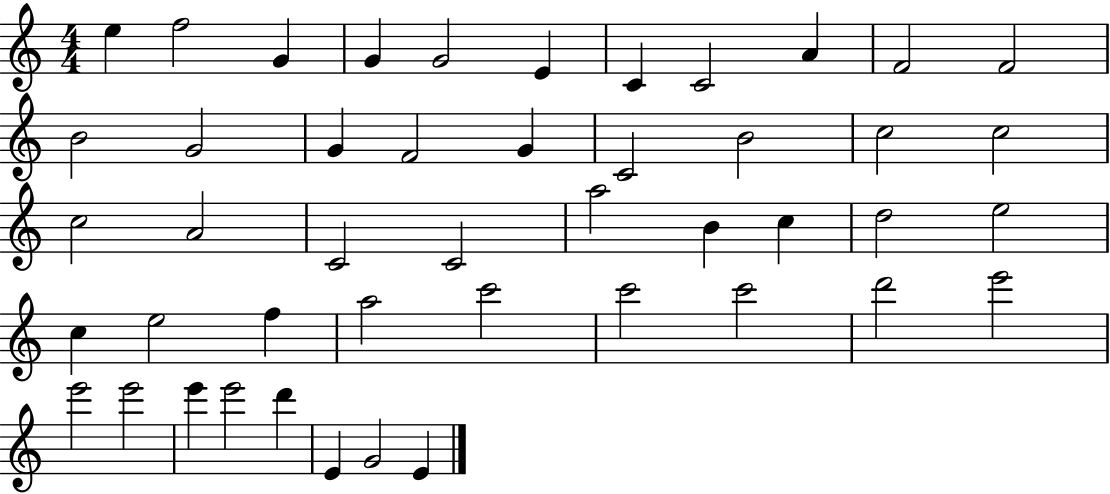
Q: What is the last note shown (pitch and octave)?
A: E4